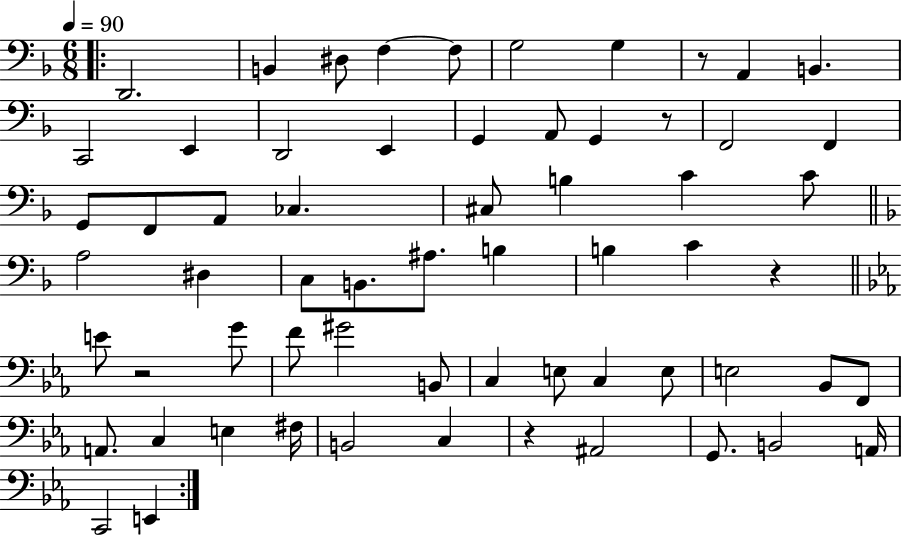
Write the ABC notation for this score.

X:1
T:
M:6/8
L:1/8
Q:1/4=90
K:F clef=bass
|: D,,6 | =B,,2 ^D, F,2- F, | G,4 G,2 | z A,,2 =B,,3 |
C,,4 E,,2 | D,,4 E,,2 | G,,2 A,, G,,2 z | F,,4 F,,2 |
G,, F,, A,, _C,3 | ^C, =B,2 =C2 =C ||
K:F clef=bass
A,4 ^D,2 | C, =B,,3/2 ^A,3/2 =B,2 | =B,2 C2 z2 ||
K:Eb clef=bass
=E z4 G | F ^G4 =B,, | C,2 =E, C,2 =E, | =E,4 B,, F,, |
=A,,3/2 C,2 =E,2 ^F,/2 | =B,,4 C,2 | z2 ^A,,4 | G,,3/2 =B,,4 =A,,/2 |
C,,4 =E,,2 :|